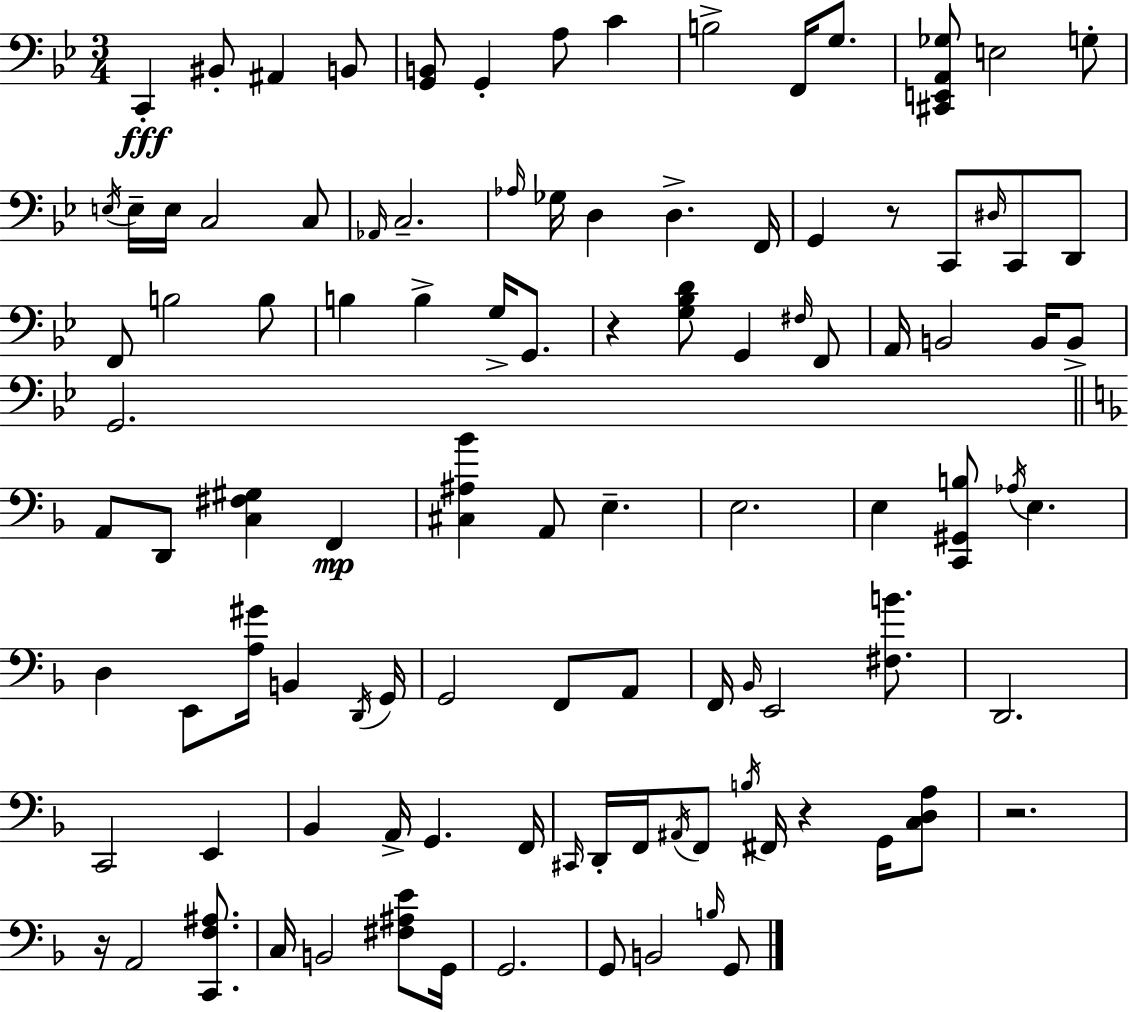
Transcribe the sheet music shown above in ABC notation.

X:1
T:
M:3/4
L:1/8
K:Bb clef=bass
!fff!.C,,2 .^B,, ^A,,2 =B,, | [G,,=B,,] .G,,2 A, C2 | !accent!=B,4 F,,/2 G,3/2 | [^C,,=E,,A,,_G,] =E,4 .=G, |
{/=E,/2} !tenuto!=E,/2 =E,/2 C,4 C, | {_A,,/2} !tenuto!C,6 | {_A,/2} _G,/2 D,2 !accent!D,3 F,,/2 | G,,2 z C,, {^D,/2} C,, =D,, |
F,, =B,4 =B, | =B,2 !accent!=B,2 !accent!G,/2 G,,3/2 | z2 [G,B,D] G,,2 {^F,/2} =F,, | A,,/2 =B,,4 =B,,/2 !accent!=B,, |
G,,6 ||
K:F clef=bass
A,, D,, [C,^F,^G,]2 !mp!=F,,2 | [^C,^A,B]2 =A,, !tenuto!E,3 | E,6 | E,2 [C,,^G,,=B,] {/_A,/2} E,3 |
D,2 E,, [A,^G]/2 =B,,2 {/D,,/2} =G,,/2 | G,,4 F,, A,, | F,,/2 {B,,/2} E,,4 [^F,=B]3/2 | D,,6 |
C,,4 E,,2 | B,,2 !accent!A,,/2 G,,3 F,,/2 | {^C,,/2} .D,,/2 F,,/2 {/^A,,/2} F,, {/=B,/2} ^F,,/2 z2 G,,/2 [=C,D,=A,] | z6 |
z/2 A,,4 [C,,F,^A,]3/2 | C,/2 =B,,4 [^F,^A,E] G,,/2 | G,,6 | G,, =B,,4 {=B,/2} G,, |]